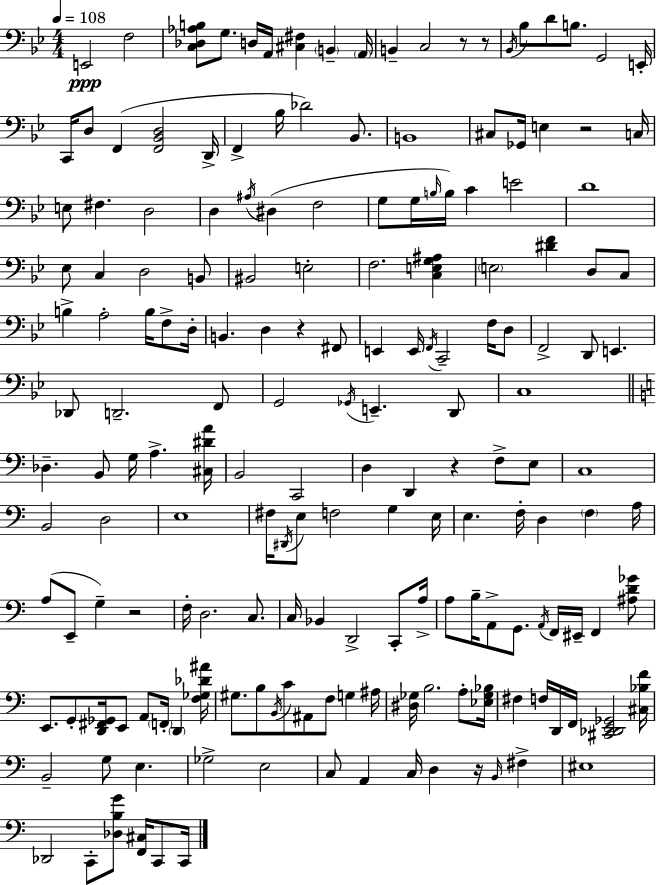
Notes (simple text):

E2/h F3/h [C3,Db3,Ab3,B3]/e G3/e. D3/s A2/s [C#3,F#3]/q B2/q A2/s B2/q C3/h R/e R/e {Bb2/s} Bb3/e D4/e B3/e. G2/h E2/s C2/s D3/e F2/q [F2,Bb2,D3]/h D2/s F2/q Bb3/s Db4/h Bb2/e. B2/w C#3/e Gb2/s E3/q R/h C3/s E3/e F#3/q. D3/h D3/q {A#3/s} D#3/q F3/h G3/e G3/s {B3/s} B3/s C4/q E4/h D4/w Eb3/e C3/q D3/h B2/e B#2/h E3/h F3/h. [C3,E3,G3,A#3]/q E3/h [D#4,F4]/q D3/e C3/e B3/q A3/h B3/s F3/e D3/s B2/q. D3/q R/q F#2/e E2/q E2/s {F2/s} C2/h F3/s D3/e F2/h D2/e E2/q. Db2/e D2/h. F2/e G2/h {Gb2/s} E2/q. D2/e C3/w Db3/q. B2/e G3/s A3/q. [C#3,D#4,A4]/s B2/h C2/h D3/q D2/q R/q F3/e E3/e C3/w B2/h D3/h E3/w F#3/s {D#2/s} E3/e F3/h G3/q E3/s E3/q. F3/s D3/q F3/q A3/s A3/e E2/e G3/q R/h F3/s D3/h. C3/e. C3/s Bb2/q D2/h C2/e A3/s A3/e B3/s A2/e G2/e. {A2/s} F2/s E#2/s F2/q [A#3,D4,Gb4]/e E2/e. G2/e [D2,F#2,Gb2]/s E2/e A2/e F2/s D2/q [F3,Gb3,Db4,A#4]/s G#3/e. B3/e {B2/s} C4/e A#2/e F3/e G3/q A#3/s [D#3,Gb3]/s B3/h. A3/e [Eb3,Gb3,Bb3]/s F#3/q F3/s D2/s F2/s [C#2,Db2,E2,Gb2]/h [C#3,Bb3,F4]/s B2/h G3/e E3/q. Gb3/h E3/h C3/e A2/q C3/s D3/q R/s {B2/s} F#3/q E#3/w Db2/h C2/e [Db3,B3,G4]/e [F2,C#3]/s C2/e C2/s